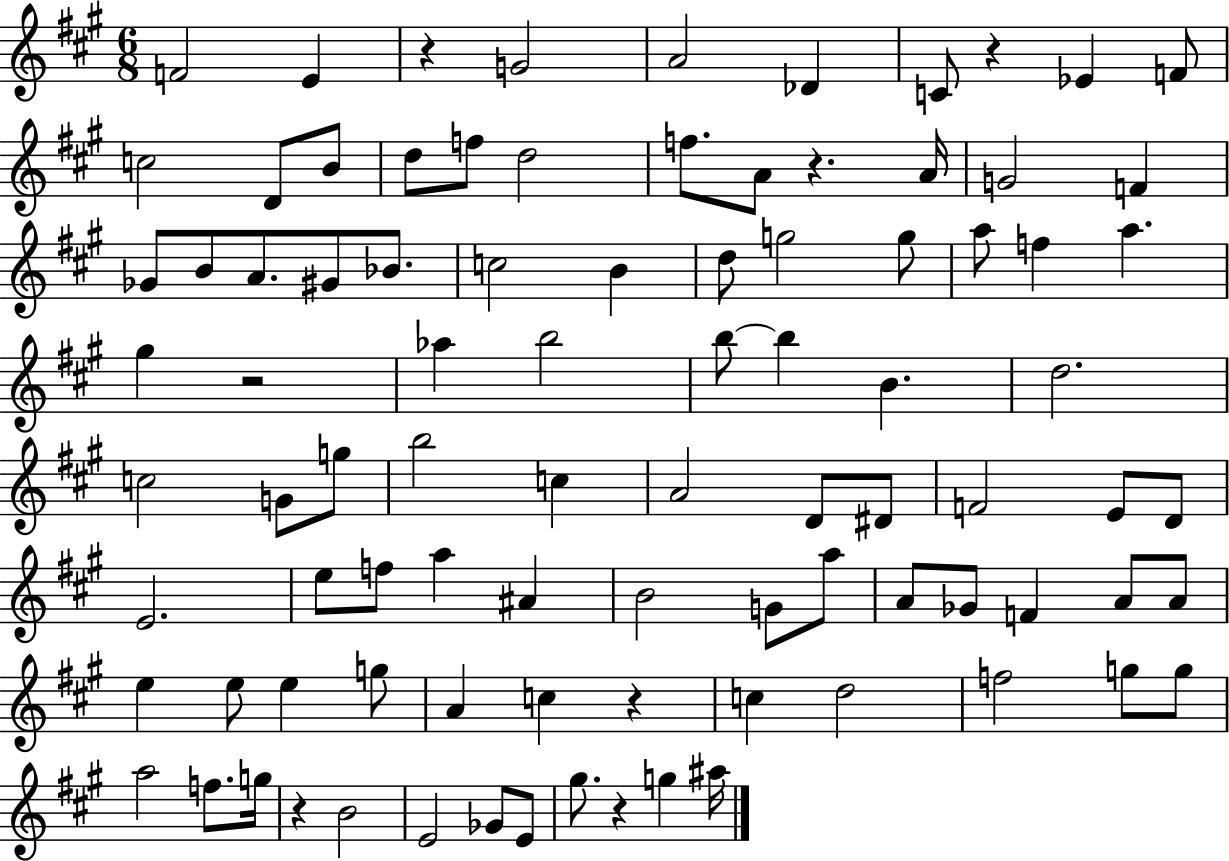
{
  \clef treble
  \numericTimeSignature
  \time 6/8
  \key a \major
  f'2 e'4 | r4 g'2 | a'2 des'4 | c'8 r4 ees'4 f'8 | \break c''2 d'8 b'8 | d''8 f''8 d''2 | f''8. a'8 r4. a'16 | g'2 f'4 | \break ges'8 b'8 a'8. gis'8 bes'8. | c''2 b'4 | d''8 g''2 g''8 | a''8 f''4 a''4. | \break gis''4 r2 | aes''4 b''2 | b''8~ b''4 b'4. | d''2. | \break c''2 g'8 g''8 | b''2 c''4 | a'2 d'8 dis'8 | f'2 e'8 d'8 | \break e'2. | e''8 f''8 a''4 ais'4 | b'2 g'8 a''8 | a'8 ges'8 f'4 a'8 a'8 | \break e''4 e''8 e''4 g''8 | a'4 c''4 r4 | c''4 d''2 | f''2 g''8 g''8 | \break a''2 f''8. g''16 | r4 b'2 | e'2 ges'8 e'8 | gis''8. r4 g''4 ais''16 | \break \bar "|."
}